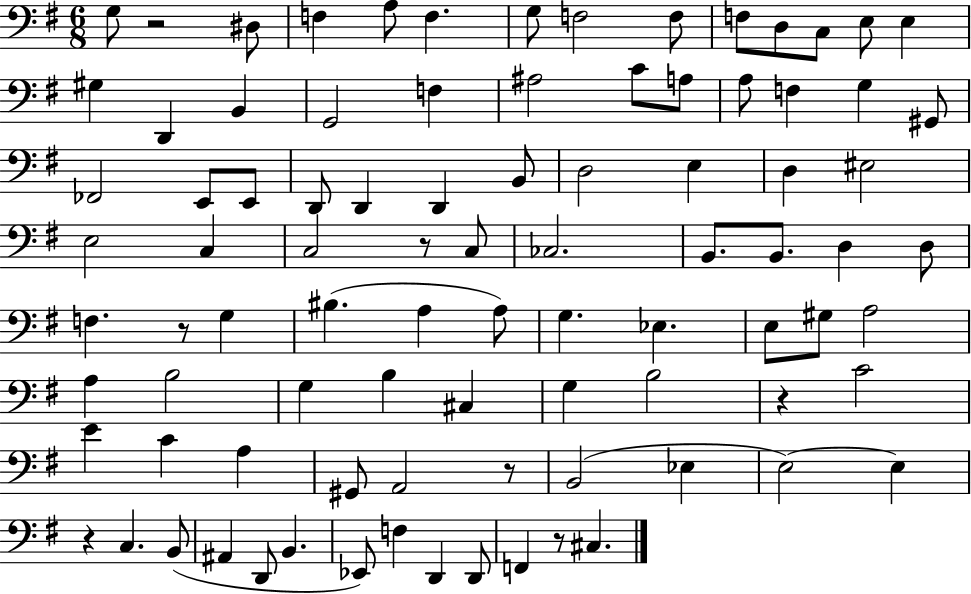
G3/e R/h D#3/e F3/q A3/e F3/q. G3/e F3/h F3/e F3/e D3/e C3/e E3/e E3/q G#3/q D2/q B2/q G2/h F3/q A#3/h C4/e A3/e A3/e F3/q G3/q G#2/e Fb2/h E2/e E2/e D2/e D2/q D2/q B2/e D3/h E3/q D3/q E#3/h E3/h C3/q C3/h R/e C3/e Cb3/h. B2/e. B2/e. D3/q D3/e F3/q. R/e G3/q B#3/q. A3/q A3/e G3/q. Eb3/q. E3/e G#3/e A3/h A3/q B3/h G3/q B3/q C#3/q G3/q B3/h R/q C4/h E4/q C4/q A3/q G#2/e A2/h R/e B2/h Eb3/q E3/h E3/q R/q C3/q. B2/e A#2/q D2/e B2/q. Eb2/e F3/q D2/q D2/e F2/q R/e C#3/q.